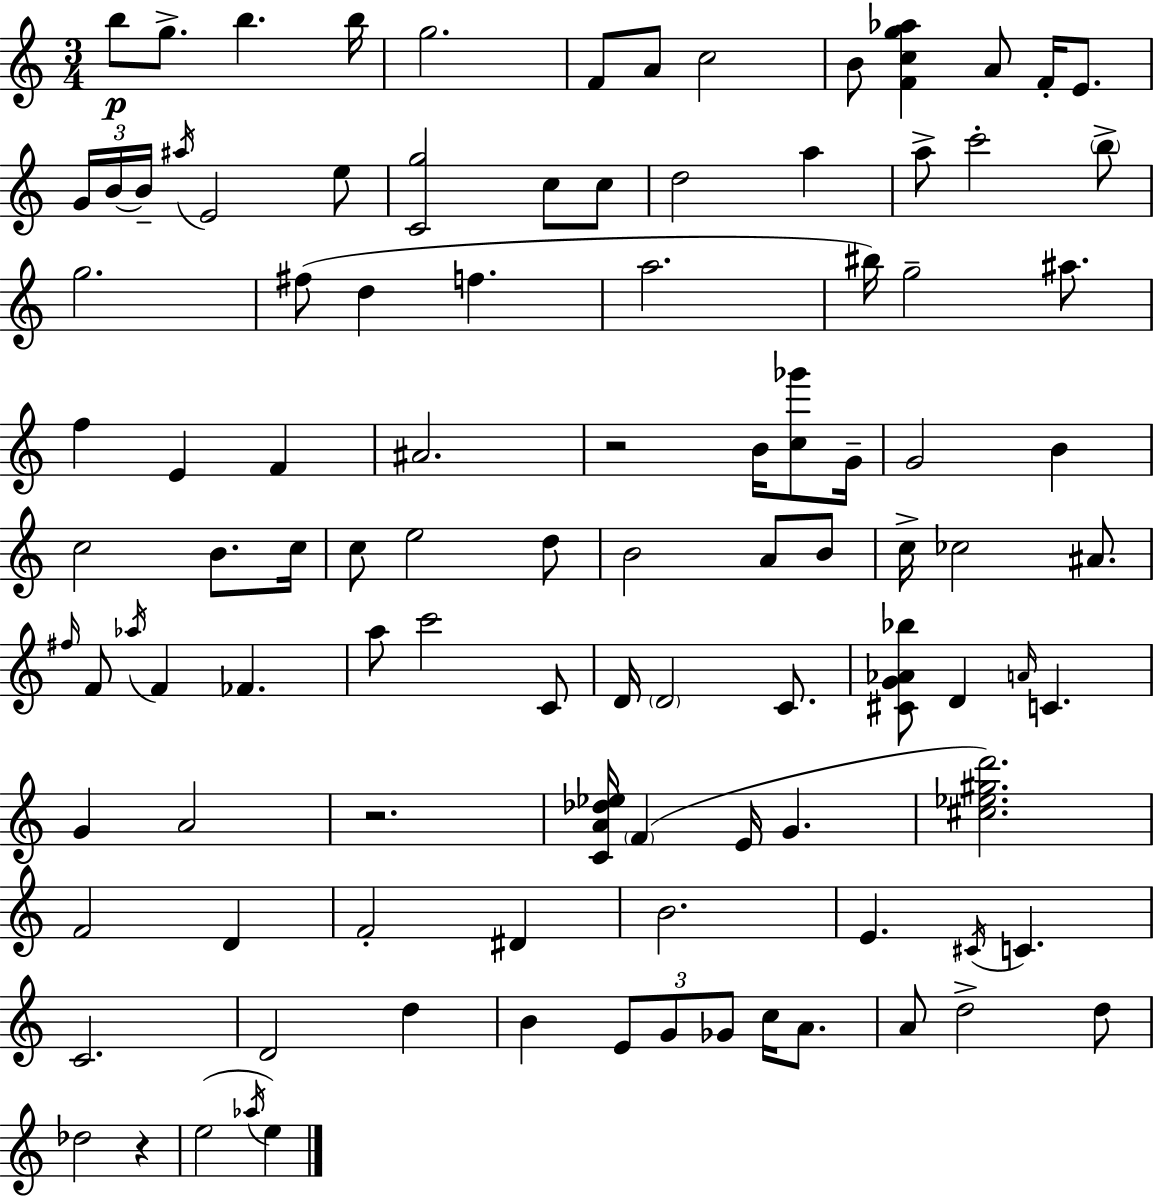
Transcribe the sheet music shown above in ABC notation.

X:1
T:
M:3/4
L:1/8
K:C
!p!b !accent!g3/2 b3 b/2 | g6 | F A c4 | B [Fcg_a]2 =A .F/2 E3/2 |
(3G/2 B/2- !tenuto!B/2 {/^a/2} E4 e | [Cg]4 c c | d4 a2 | !accent!a .c'4 !accent!b |
g6 | (^f d2 =f3 | a6 | ^b/2) !tenuto!g4 ^a3/2 |
f2 E2 F2 | ^A6 | z4 B/2 [c_g'] !tenuto!=G/2 | G4 B2 |
c4 B3/2 c/2 | c e4 d | B4 A B | !accent!c/2 _c4 ^A3/2 |
{^f/2} =F {/_a/2} =F2 _F3 | a c'4 C | D/2 D4 C3/2 | [^CG_A_b] D2 {=A/2} =C3 |
G2 A4 | z6 | [CA_d_e]/2 (F2 =E/2 G3 | [^c_e^gd']6) |
F4 D2 | .F4 ^D2 | B6 | E3 {/^C/2} =C3 |
C6 | D4 d2 | B2 (3E G _G c/2 A3/2 | A !accent!d4 d |
_d4 z2 | (e4 {/_a/2} e2) |]